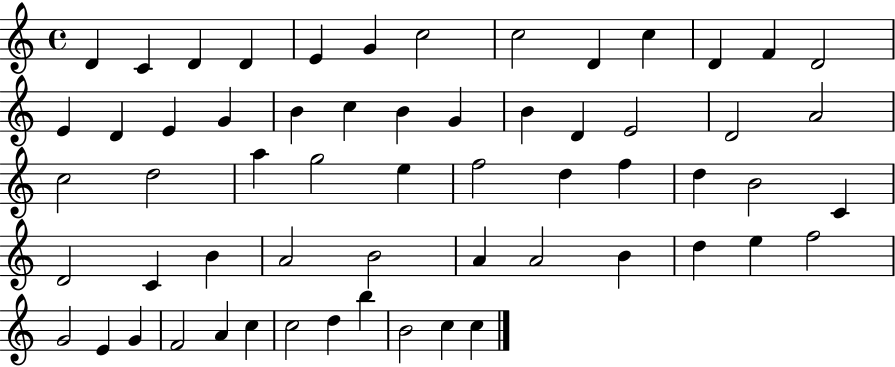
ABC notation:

X:1
T:
M:C
L:1/8
K:C
D2 C2 D2 D2 | E2 G2 c4 | c4 D2 c2 | D2 F2 D4 |
E2 D2 E2 G2 | B2 c2 B2 G2 | B2 D2 E4 | D4 A4 |
c4 d4 | a2 g4 e2 | f4 d2 f2 | d2 B4 C2 |
D4 C2 B2 | A4 B4 | A2 A4 B2 | d2 e2 f4 |
G4 E2 G2 | F4 A2 c2 | c4 d2 b2 | B4 c2 c2 |]